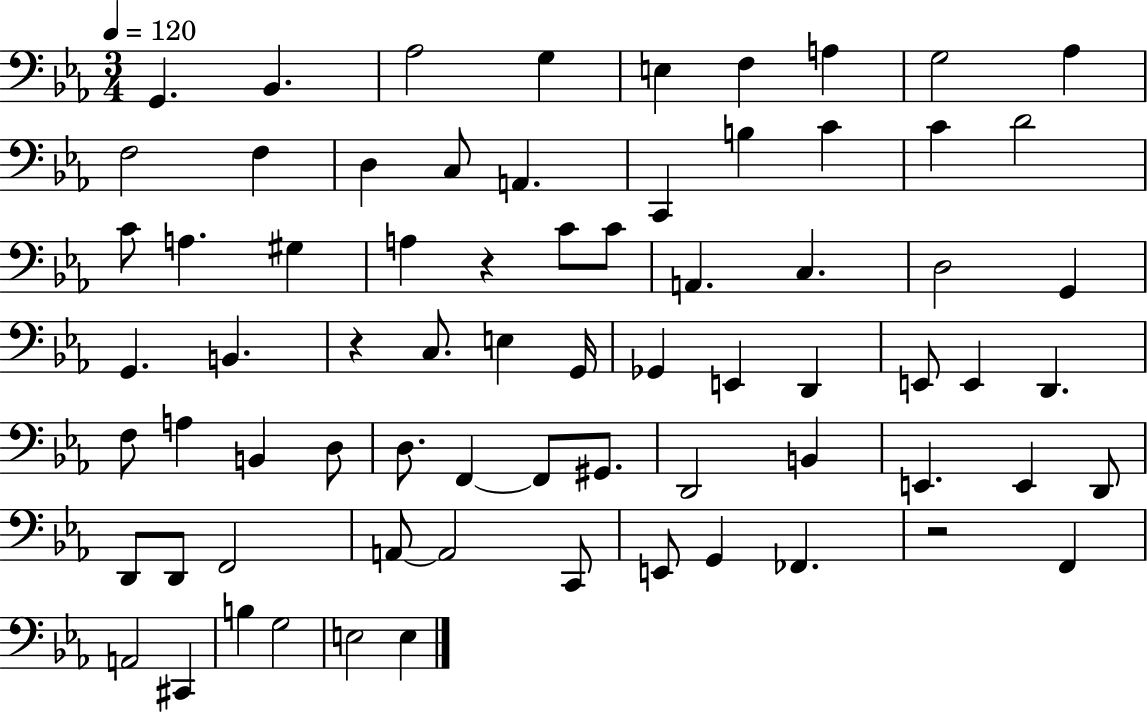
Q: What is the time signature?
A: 3/4